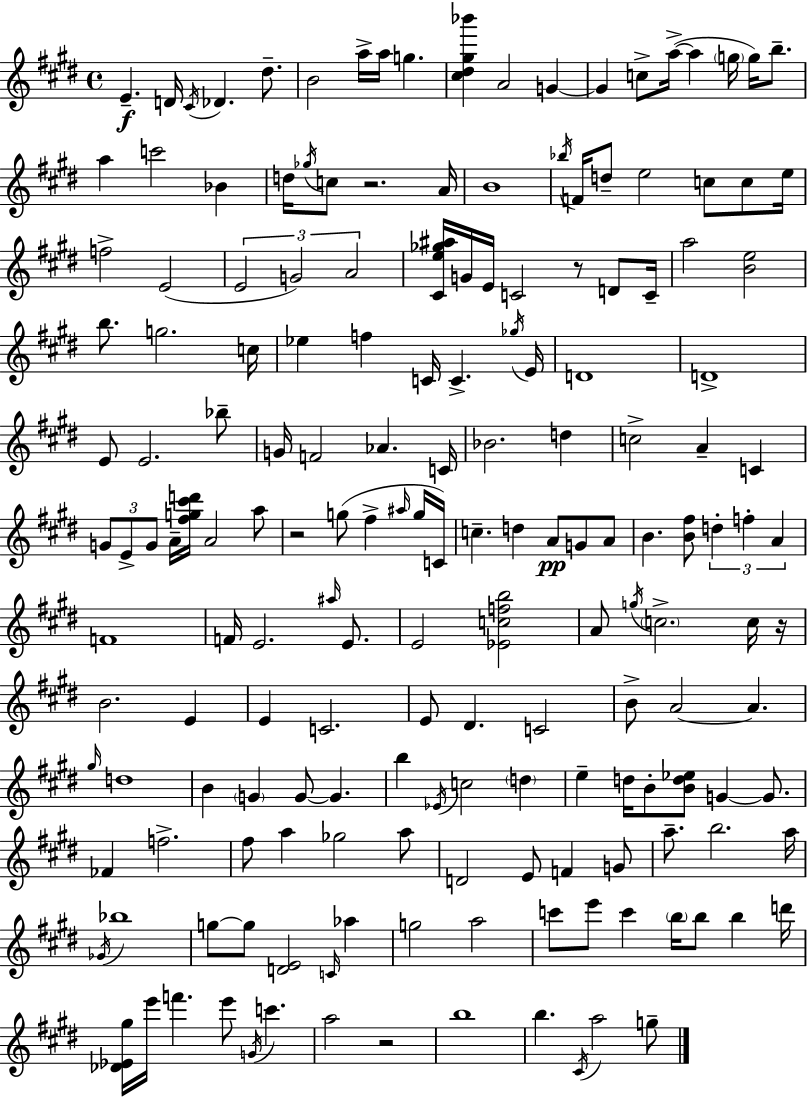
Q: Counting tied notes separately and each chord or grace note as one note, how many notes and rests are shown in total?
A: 175